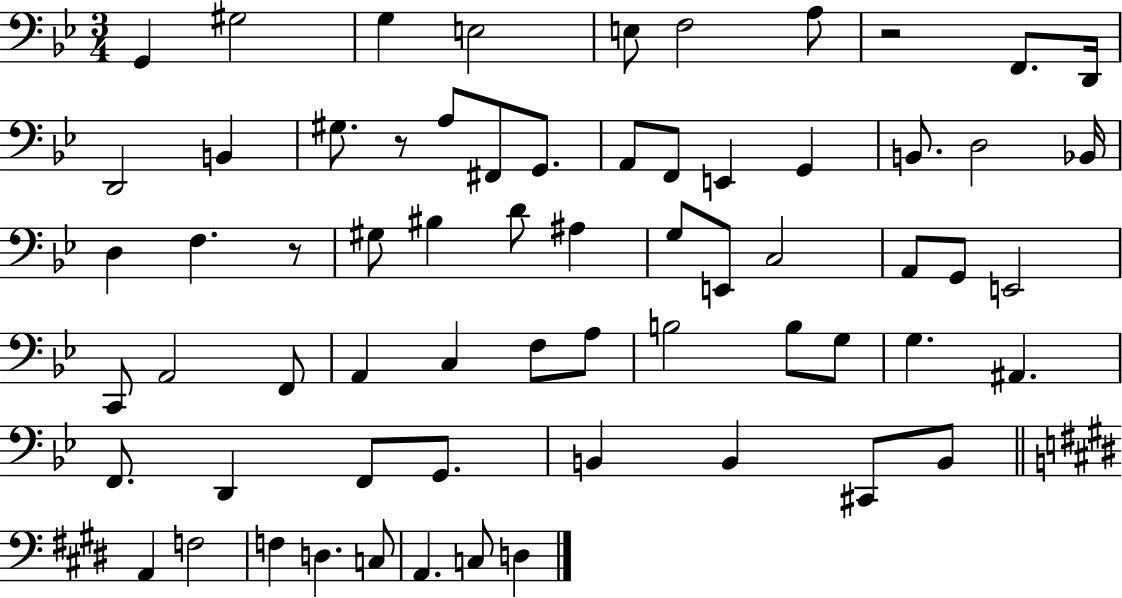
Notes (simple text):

G2/q G#3/h G3/q E3/h E3/e F3/h A3/e R/h F2/e. D2/s D2/h B2/q G#3/e. R/e A3/e F#2/e G2/e. A2/e F2/e E2/q G2/q B2/e. D3/h Bb2/s D3/q F3/q. R/e G#3/e B#3/q D4/e A#3/q G3/e E2/e C3/h A2/e G2/e E2/h C2/e A2/h F2/e A2/q C3/q F3/e A3/e B3/h B3/e G3/e G3/q. A#2/q. F2/e. D2/q F2/e G2/e. B2/q B2/q C#2/e B2/e A2/q F3/h F3/q D3/q. C3/e A2/q. C3/e D3/q